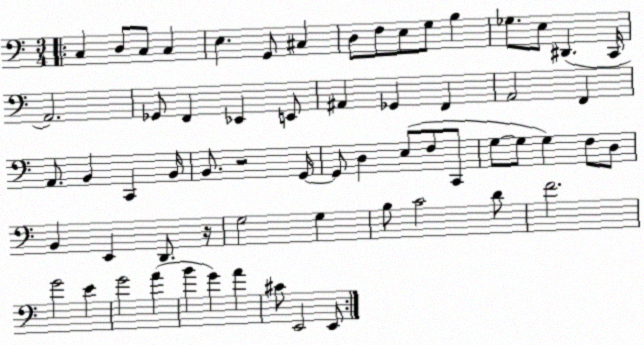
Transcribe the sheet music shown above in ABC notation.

X:1
T:
M:3/4
L:1/8
K:C clef=bass
|: C,2 D, C, C,2 | E,3 G,, ^C,2 | D, F, E, G, B,2 | _G,3/2 E, (^D,,3 C,,/2 |
A,,6) | _G,, F,,2 _E,,2 =E,, | ^A,,2 _G,,2 F,,2 | A,,4 F,,2 |
A,,3/2 B,,2 C,,2 B,,/2 | B,,3/2 z4 G,,/2- | G,, D,2 (E, F, C,, | G,- G, G,2) F, D, |
B,,2 E,,2 D,,3/2 z/2 | G,4 G,2 | B, C4 D | F6 |
G4 E2 | G4 (A2 | B2 G2) A2 | ^C E,,4 E,, :|